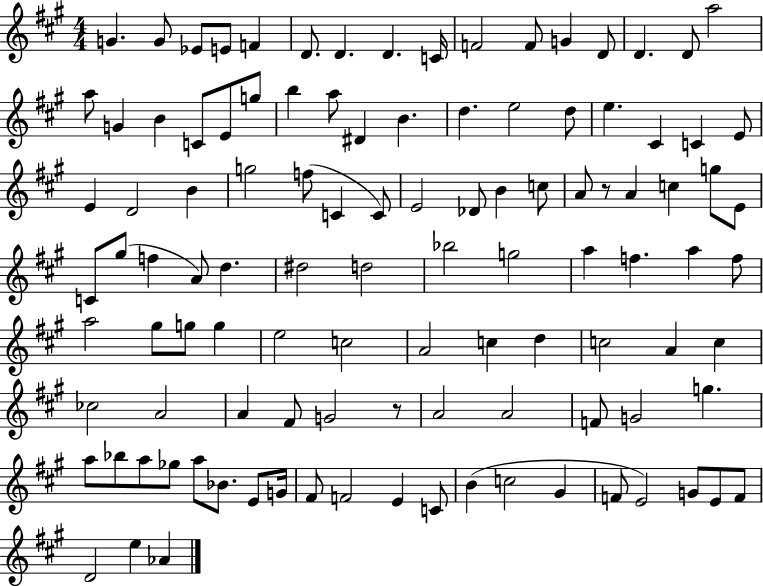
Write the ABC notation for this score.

X:1
T:
M:4/4
L:1/8
K:A
=G3 =G _E =E =F2 | D3/2 D3 D3 =C/2 | =F4 =F =G2 D | D3 D a4 |
a =G2 B2 =C E =g | b2 a ^D2 B3 | d3 e4 d | e3 C2 =C2 E |
E2 D4 B2 | =g4 (=f =C2 =C) | E4 _D B2 =c | A z A2 =c2 =g E |
=C (g =f2 A) d3 | ^d4 =d4 | _b4 =g4 | a2 =f3 a2 =f |
a4 g =g =g2 | e4 =c4 | A4 =c2 d2 | =c4 A2 =c2 |
_c4 A4 | A2 F =G4 z | A4 A4 | =F =G4 =g3 |
a _b a _g a _B3/2 E =G/2 | F =F4 E2 =C | (B2 =c4 G2 | =F E4) =G E =F |
D4 e2 _A2 |]